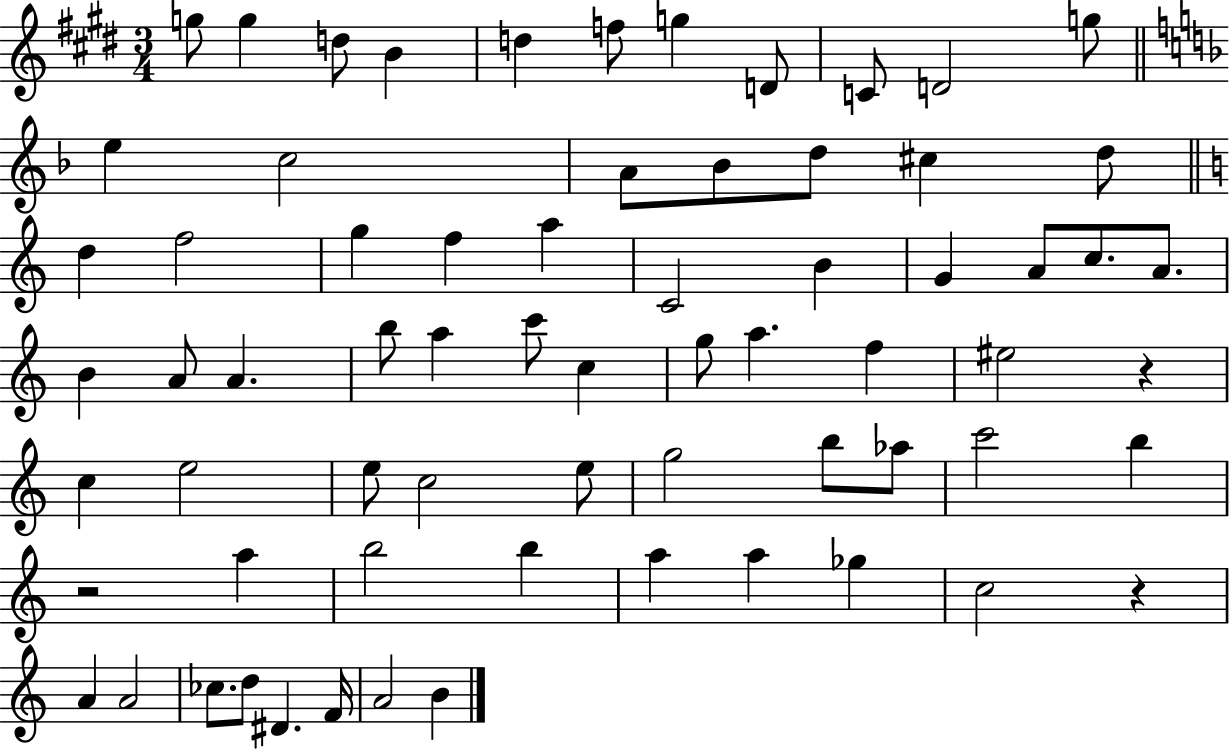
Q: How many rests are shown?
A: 3